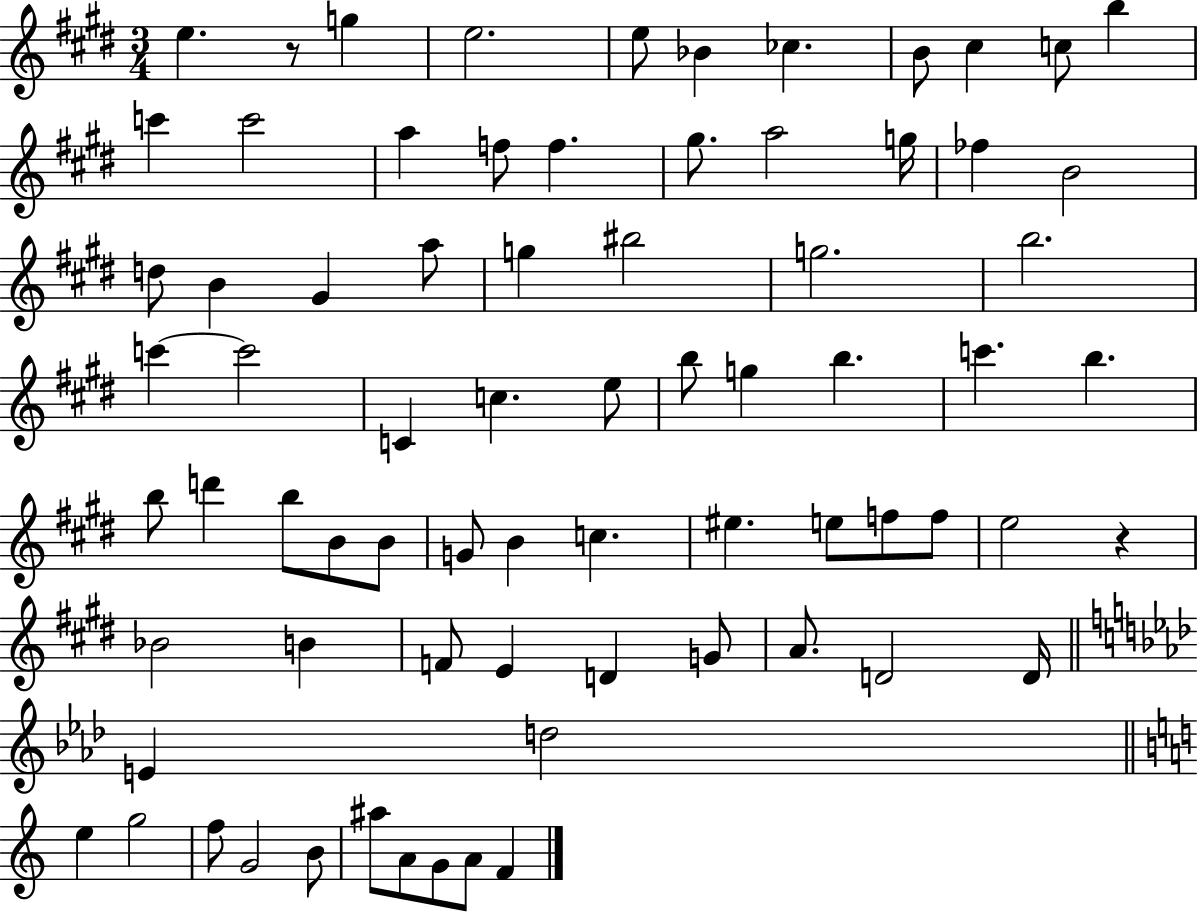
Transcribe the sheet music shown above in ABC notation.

X:1
T:
M:3/4
L:1/8
K:E
e3 z =g2 | e6 | e _B2 _c3 | B c2 =c b2 |
=c'2 =c'4 | a2 =f =f3 | g3/2 a4 =g/2 | _f2 B4 |
=d B2 G2 a | =g2 ^b4 | =g6 | b6 |
=c'2- =c'4 | =C2 =c3 e | b =g2 b3 | =c'3 b3 |
b =d'2 b B B | =G B2 =c3 | ^e3 =e =f =f | e4 z2 |
_B4 =B2 | =F E2 =D2 =G | A3/2 =D4 =D/2 ||
K:Fm
=E2 =d4 ||
K:C
e2 g4 | f G4 B | ^a =A G =A F2 |]